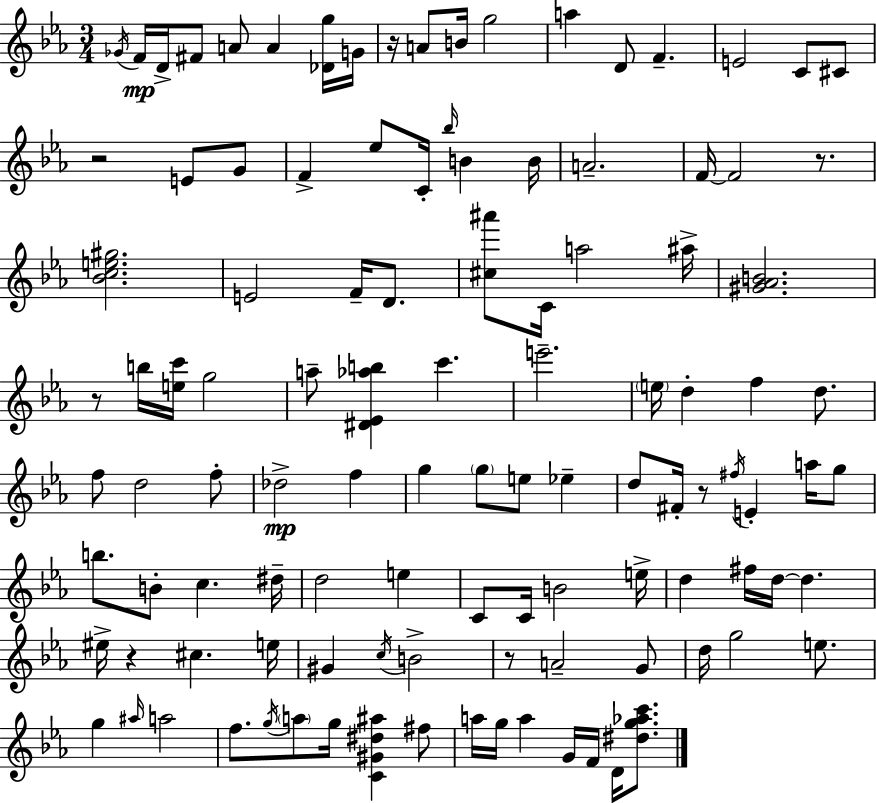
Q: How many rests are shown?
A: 7